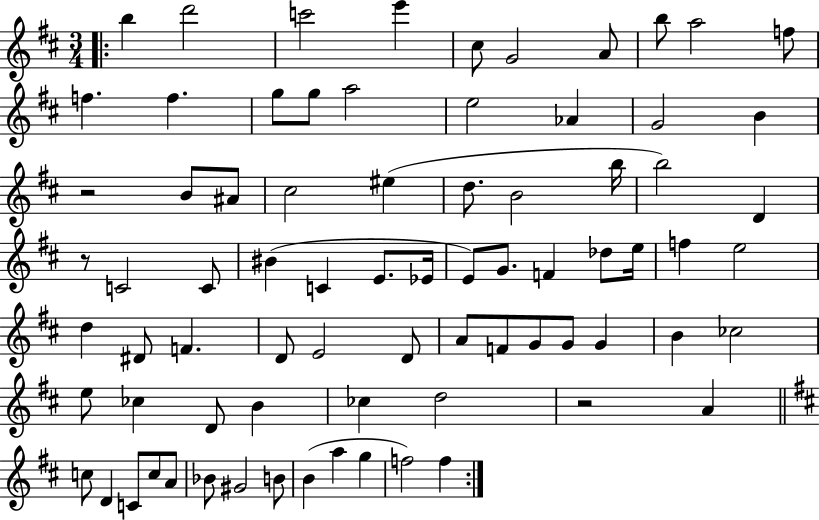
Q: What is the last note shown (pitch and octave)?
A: F5